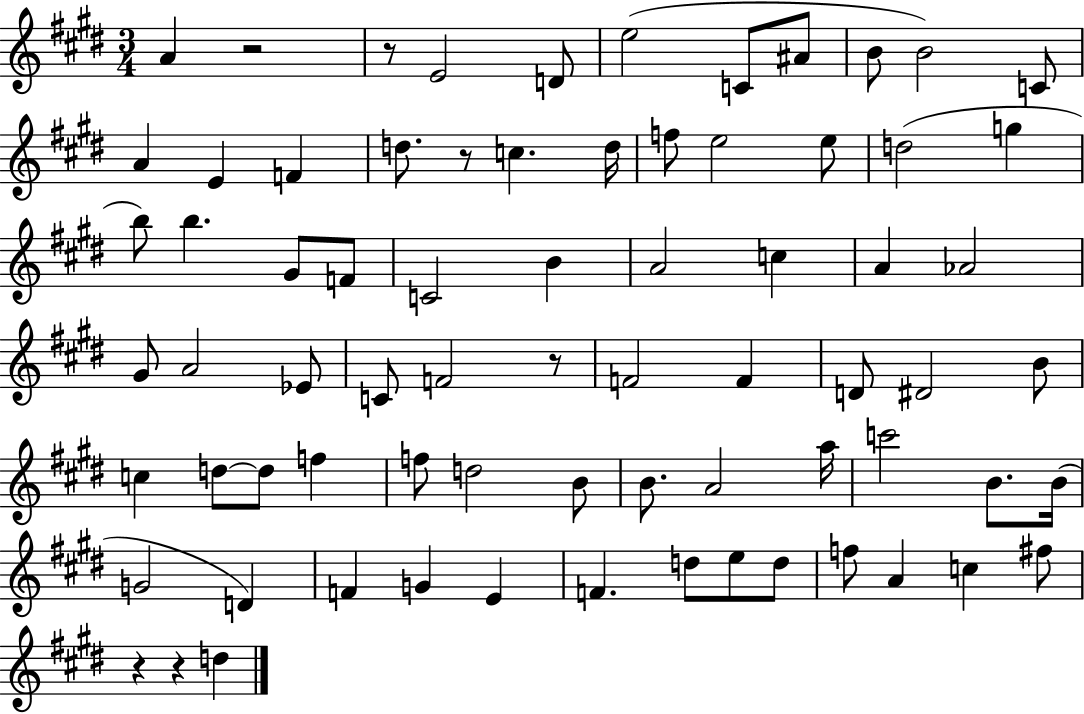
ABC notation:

X:1
T:
M:3/4
L:1/8
K:E
A2 z4 | z E4 =D | (e4 =C ^A | B B4) =C |
A2 E2 =F2 | =d3/2 z =c3 =d/2 | =f e4 e | (=d4 =g2 |
b) b3 G =F | =C4 B2 | A4 =c2 | A2 _A4 |
G A4 _E | =C =F4 z | =F4 =F2 | =D ^D4 B |
=c2 =d- =d =f2 | =f =d4 B | B3/2 A4 a/2 | =c'4 B3/2 (B/2 |
=G4 =D2) | =F2 =G2 E2 | =F3 =d e =d | =f A2 =c2 ^f |
z2 z2 =d2 |]